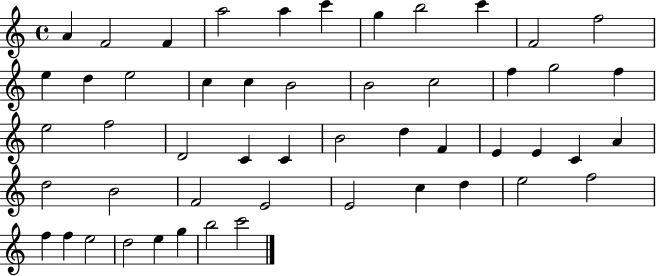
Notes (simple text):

A4/q F4/h F4/q A5/h A5/q C6/q G5/q B5/h C6/q F4/h F5/h E5/q D5/q E5/h C5/q C5/q B4/h B4/h C5/h F5/q G5/h F5/q E5/h F5/h D4/h C4/q C4/q B4/h D5/q F4/q E4/q E4/q C4/q A4/q D5/h B4/h F4/h E4/h E4/h C5/q D5/q E5/h F5/h F5/q F5/q E5/h D5/h E5/q G5/q B5/h C6/h